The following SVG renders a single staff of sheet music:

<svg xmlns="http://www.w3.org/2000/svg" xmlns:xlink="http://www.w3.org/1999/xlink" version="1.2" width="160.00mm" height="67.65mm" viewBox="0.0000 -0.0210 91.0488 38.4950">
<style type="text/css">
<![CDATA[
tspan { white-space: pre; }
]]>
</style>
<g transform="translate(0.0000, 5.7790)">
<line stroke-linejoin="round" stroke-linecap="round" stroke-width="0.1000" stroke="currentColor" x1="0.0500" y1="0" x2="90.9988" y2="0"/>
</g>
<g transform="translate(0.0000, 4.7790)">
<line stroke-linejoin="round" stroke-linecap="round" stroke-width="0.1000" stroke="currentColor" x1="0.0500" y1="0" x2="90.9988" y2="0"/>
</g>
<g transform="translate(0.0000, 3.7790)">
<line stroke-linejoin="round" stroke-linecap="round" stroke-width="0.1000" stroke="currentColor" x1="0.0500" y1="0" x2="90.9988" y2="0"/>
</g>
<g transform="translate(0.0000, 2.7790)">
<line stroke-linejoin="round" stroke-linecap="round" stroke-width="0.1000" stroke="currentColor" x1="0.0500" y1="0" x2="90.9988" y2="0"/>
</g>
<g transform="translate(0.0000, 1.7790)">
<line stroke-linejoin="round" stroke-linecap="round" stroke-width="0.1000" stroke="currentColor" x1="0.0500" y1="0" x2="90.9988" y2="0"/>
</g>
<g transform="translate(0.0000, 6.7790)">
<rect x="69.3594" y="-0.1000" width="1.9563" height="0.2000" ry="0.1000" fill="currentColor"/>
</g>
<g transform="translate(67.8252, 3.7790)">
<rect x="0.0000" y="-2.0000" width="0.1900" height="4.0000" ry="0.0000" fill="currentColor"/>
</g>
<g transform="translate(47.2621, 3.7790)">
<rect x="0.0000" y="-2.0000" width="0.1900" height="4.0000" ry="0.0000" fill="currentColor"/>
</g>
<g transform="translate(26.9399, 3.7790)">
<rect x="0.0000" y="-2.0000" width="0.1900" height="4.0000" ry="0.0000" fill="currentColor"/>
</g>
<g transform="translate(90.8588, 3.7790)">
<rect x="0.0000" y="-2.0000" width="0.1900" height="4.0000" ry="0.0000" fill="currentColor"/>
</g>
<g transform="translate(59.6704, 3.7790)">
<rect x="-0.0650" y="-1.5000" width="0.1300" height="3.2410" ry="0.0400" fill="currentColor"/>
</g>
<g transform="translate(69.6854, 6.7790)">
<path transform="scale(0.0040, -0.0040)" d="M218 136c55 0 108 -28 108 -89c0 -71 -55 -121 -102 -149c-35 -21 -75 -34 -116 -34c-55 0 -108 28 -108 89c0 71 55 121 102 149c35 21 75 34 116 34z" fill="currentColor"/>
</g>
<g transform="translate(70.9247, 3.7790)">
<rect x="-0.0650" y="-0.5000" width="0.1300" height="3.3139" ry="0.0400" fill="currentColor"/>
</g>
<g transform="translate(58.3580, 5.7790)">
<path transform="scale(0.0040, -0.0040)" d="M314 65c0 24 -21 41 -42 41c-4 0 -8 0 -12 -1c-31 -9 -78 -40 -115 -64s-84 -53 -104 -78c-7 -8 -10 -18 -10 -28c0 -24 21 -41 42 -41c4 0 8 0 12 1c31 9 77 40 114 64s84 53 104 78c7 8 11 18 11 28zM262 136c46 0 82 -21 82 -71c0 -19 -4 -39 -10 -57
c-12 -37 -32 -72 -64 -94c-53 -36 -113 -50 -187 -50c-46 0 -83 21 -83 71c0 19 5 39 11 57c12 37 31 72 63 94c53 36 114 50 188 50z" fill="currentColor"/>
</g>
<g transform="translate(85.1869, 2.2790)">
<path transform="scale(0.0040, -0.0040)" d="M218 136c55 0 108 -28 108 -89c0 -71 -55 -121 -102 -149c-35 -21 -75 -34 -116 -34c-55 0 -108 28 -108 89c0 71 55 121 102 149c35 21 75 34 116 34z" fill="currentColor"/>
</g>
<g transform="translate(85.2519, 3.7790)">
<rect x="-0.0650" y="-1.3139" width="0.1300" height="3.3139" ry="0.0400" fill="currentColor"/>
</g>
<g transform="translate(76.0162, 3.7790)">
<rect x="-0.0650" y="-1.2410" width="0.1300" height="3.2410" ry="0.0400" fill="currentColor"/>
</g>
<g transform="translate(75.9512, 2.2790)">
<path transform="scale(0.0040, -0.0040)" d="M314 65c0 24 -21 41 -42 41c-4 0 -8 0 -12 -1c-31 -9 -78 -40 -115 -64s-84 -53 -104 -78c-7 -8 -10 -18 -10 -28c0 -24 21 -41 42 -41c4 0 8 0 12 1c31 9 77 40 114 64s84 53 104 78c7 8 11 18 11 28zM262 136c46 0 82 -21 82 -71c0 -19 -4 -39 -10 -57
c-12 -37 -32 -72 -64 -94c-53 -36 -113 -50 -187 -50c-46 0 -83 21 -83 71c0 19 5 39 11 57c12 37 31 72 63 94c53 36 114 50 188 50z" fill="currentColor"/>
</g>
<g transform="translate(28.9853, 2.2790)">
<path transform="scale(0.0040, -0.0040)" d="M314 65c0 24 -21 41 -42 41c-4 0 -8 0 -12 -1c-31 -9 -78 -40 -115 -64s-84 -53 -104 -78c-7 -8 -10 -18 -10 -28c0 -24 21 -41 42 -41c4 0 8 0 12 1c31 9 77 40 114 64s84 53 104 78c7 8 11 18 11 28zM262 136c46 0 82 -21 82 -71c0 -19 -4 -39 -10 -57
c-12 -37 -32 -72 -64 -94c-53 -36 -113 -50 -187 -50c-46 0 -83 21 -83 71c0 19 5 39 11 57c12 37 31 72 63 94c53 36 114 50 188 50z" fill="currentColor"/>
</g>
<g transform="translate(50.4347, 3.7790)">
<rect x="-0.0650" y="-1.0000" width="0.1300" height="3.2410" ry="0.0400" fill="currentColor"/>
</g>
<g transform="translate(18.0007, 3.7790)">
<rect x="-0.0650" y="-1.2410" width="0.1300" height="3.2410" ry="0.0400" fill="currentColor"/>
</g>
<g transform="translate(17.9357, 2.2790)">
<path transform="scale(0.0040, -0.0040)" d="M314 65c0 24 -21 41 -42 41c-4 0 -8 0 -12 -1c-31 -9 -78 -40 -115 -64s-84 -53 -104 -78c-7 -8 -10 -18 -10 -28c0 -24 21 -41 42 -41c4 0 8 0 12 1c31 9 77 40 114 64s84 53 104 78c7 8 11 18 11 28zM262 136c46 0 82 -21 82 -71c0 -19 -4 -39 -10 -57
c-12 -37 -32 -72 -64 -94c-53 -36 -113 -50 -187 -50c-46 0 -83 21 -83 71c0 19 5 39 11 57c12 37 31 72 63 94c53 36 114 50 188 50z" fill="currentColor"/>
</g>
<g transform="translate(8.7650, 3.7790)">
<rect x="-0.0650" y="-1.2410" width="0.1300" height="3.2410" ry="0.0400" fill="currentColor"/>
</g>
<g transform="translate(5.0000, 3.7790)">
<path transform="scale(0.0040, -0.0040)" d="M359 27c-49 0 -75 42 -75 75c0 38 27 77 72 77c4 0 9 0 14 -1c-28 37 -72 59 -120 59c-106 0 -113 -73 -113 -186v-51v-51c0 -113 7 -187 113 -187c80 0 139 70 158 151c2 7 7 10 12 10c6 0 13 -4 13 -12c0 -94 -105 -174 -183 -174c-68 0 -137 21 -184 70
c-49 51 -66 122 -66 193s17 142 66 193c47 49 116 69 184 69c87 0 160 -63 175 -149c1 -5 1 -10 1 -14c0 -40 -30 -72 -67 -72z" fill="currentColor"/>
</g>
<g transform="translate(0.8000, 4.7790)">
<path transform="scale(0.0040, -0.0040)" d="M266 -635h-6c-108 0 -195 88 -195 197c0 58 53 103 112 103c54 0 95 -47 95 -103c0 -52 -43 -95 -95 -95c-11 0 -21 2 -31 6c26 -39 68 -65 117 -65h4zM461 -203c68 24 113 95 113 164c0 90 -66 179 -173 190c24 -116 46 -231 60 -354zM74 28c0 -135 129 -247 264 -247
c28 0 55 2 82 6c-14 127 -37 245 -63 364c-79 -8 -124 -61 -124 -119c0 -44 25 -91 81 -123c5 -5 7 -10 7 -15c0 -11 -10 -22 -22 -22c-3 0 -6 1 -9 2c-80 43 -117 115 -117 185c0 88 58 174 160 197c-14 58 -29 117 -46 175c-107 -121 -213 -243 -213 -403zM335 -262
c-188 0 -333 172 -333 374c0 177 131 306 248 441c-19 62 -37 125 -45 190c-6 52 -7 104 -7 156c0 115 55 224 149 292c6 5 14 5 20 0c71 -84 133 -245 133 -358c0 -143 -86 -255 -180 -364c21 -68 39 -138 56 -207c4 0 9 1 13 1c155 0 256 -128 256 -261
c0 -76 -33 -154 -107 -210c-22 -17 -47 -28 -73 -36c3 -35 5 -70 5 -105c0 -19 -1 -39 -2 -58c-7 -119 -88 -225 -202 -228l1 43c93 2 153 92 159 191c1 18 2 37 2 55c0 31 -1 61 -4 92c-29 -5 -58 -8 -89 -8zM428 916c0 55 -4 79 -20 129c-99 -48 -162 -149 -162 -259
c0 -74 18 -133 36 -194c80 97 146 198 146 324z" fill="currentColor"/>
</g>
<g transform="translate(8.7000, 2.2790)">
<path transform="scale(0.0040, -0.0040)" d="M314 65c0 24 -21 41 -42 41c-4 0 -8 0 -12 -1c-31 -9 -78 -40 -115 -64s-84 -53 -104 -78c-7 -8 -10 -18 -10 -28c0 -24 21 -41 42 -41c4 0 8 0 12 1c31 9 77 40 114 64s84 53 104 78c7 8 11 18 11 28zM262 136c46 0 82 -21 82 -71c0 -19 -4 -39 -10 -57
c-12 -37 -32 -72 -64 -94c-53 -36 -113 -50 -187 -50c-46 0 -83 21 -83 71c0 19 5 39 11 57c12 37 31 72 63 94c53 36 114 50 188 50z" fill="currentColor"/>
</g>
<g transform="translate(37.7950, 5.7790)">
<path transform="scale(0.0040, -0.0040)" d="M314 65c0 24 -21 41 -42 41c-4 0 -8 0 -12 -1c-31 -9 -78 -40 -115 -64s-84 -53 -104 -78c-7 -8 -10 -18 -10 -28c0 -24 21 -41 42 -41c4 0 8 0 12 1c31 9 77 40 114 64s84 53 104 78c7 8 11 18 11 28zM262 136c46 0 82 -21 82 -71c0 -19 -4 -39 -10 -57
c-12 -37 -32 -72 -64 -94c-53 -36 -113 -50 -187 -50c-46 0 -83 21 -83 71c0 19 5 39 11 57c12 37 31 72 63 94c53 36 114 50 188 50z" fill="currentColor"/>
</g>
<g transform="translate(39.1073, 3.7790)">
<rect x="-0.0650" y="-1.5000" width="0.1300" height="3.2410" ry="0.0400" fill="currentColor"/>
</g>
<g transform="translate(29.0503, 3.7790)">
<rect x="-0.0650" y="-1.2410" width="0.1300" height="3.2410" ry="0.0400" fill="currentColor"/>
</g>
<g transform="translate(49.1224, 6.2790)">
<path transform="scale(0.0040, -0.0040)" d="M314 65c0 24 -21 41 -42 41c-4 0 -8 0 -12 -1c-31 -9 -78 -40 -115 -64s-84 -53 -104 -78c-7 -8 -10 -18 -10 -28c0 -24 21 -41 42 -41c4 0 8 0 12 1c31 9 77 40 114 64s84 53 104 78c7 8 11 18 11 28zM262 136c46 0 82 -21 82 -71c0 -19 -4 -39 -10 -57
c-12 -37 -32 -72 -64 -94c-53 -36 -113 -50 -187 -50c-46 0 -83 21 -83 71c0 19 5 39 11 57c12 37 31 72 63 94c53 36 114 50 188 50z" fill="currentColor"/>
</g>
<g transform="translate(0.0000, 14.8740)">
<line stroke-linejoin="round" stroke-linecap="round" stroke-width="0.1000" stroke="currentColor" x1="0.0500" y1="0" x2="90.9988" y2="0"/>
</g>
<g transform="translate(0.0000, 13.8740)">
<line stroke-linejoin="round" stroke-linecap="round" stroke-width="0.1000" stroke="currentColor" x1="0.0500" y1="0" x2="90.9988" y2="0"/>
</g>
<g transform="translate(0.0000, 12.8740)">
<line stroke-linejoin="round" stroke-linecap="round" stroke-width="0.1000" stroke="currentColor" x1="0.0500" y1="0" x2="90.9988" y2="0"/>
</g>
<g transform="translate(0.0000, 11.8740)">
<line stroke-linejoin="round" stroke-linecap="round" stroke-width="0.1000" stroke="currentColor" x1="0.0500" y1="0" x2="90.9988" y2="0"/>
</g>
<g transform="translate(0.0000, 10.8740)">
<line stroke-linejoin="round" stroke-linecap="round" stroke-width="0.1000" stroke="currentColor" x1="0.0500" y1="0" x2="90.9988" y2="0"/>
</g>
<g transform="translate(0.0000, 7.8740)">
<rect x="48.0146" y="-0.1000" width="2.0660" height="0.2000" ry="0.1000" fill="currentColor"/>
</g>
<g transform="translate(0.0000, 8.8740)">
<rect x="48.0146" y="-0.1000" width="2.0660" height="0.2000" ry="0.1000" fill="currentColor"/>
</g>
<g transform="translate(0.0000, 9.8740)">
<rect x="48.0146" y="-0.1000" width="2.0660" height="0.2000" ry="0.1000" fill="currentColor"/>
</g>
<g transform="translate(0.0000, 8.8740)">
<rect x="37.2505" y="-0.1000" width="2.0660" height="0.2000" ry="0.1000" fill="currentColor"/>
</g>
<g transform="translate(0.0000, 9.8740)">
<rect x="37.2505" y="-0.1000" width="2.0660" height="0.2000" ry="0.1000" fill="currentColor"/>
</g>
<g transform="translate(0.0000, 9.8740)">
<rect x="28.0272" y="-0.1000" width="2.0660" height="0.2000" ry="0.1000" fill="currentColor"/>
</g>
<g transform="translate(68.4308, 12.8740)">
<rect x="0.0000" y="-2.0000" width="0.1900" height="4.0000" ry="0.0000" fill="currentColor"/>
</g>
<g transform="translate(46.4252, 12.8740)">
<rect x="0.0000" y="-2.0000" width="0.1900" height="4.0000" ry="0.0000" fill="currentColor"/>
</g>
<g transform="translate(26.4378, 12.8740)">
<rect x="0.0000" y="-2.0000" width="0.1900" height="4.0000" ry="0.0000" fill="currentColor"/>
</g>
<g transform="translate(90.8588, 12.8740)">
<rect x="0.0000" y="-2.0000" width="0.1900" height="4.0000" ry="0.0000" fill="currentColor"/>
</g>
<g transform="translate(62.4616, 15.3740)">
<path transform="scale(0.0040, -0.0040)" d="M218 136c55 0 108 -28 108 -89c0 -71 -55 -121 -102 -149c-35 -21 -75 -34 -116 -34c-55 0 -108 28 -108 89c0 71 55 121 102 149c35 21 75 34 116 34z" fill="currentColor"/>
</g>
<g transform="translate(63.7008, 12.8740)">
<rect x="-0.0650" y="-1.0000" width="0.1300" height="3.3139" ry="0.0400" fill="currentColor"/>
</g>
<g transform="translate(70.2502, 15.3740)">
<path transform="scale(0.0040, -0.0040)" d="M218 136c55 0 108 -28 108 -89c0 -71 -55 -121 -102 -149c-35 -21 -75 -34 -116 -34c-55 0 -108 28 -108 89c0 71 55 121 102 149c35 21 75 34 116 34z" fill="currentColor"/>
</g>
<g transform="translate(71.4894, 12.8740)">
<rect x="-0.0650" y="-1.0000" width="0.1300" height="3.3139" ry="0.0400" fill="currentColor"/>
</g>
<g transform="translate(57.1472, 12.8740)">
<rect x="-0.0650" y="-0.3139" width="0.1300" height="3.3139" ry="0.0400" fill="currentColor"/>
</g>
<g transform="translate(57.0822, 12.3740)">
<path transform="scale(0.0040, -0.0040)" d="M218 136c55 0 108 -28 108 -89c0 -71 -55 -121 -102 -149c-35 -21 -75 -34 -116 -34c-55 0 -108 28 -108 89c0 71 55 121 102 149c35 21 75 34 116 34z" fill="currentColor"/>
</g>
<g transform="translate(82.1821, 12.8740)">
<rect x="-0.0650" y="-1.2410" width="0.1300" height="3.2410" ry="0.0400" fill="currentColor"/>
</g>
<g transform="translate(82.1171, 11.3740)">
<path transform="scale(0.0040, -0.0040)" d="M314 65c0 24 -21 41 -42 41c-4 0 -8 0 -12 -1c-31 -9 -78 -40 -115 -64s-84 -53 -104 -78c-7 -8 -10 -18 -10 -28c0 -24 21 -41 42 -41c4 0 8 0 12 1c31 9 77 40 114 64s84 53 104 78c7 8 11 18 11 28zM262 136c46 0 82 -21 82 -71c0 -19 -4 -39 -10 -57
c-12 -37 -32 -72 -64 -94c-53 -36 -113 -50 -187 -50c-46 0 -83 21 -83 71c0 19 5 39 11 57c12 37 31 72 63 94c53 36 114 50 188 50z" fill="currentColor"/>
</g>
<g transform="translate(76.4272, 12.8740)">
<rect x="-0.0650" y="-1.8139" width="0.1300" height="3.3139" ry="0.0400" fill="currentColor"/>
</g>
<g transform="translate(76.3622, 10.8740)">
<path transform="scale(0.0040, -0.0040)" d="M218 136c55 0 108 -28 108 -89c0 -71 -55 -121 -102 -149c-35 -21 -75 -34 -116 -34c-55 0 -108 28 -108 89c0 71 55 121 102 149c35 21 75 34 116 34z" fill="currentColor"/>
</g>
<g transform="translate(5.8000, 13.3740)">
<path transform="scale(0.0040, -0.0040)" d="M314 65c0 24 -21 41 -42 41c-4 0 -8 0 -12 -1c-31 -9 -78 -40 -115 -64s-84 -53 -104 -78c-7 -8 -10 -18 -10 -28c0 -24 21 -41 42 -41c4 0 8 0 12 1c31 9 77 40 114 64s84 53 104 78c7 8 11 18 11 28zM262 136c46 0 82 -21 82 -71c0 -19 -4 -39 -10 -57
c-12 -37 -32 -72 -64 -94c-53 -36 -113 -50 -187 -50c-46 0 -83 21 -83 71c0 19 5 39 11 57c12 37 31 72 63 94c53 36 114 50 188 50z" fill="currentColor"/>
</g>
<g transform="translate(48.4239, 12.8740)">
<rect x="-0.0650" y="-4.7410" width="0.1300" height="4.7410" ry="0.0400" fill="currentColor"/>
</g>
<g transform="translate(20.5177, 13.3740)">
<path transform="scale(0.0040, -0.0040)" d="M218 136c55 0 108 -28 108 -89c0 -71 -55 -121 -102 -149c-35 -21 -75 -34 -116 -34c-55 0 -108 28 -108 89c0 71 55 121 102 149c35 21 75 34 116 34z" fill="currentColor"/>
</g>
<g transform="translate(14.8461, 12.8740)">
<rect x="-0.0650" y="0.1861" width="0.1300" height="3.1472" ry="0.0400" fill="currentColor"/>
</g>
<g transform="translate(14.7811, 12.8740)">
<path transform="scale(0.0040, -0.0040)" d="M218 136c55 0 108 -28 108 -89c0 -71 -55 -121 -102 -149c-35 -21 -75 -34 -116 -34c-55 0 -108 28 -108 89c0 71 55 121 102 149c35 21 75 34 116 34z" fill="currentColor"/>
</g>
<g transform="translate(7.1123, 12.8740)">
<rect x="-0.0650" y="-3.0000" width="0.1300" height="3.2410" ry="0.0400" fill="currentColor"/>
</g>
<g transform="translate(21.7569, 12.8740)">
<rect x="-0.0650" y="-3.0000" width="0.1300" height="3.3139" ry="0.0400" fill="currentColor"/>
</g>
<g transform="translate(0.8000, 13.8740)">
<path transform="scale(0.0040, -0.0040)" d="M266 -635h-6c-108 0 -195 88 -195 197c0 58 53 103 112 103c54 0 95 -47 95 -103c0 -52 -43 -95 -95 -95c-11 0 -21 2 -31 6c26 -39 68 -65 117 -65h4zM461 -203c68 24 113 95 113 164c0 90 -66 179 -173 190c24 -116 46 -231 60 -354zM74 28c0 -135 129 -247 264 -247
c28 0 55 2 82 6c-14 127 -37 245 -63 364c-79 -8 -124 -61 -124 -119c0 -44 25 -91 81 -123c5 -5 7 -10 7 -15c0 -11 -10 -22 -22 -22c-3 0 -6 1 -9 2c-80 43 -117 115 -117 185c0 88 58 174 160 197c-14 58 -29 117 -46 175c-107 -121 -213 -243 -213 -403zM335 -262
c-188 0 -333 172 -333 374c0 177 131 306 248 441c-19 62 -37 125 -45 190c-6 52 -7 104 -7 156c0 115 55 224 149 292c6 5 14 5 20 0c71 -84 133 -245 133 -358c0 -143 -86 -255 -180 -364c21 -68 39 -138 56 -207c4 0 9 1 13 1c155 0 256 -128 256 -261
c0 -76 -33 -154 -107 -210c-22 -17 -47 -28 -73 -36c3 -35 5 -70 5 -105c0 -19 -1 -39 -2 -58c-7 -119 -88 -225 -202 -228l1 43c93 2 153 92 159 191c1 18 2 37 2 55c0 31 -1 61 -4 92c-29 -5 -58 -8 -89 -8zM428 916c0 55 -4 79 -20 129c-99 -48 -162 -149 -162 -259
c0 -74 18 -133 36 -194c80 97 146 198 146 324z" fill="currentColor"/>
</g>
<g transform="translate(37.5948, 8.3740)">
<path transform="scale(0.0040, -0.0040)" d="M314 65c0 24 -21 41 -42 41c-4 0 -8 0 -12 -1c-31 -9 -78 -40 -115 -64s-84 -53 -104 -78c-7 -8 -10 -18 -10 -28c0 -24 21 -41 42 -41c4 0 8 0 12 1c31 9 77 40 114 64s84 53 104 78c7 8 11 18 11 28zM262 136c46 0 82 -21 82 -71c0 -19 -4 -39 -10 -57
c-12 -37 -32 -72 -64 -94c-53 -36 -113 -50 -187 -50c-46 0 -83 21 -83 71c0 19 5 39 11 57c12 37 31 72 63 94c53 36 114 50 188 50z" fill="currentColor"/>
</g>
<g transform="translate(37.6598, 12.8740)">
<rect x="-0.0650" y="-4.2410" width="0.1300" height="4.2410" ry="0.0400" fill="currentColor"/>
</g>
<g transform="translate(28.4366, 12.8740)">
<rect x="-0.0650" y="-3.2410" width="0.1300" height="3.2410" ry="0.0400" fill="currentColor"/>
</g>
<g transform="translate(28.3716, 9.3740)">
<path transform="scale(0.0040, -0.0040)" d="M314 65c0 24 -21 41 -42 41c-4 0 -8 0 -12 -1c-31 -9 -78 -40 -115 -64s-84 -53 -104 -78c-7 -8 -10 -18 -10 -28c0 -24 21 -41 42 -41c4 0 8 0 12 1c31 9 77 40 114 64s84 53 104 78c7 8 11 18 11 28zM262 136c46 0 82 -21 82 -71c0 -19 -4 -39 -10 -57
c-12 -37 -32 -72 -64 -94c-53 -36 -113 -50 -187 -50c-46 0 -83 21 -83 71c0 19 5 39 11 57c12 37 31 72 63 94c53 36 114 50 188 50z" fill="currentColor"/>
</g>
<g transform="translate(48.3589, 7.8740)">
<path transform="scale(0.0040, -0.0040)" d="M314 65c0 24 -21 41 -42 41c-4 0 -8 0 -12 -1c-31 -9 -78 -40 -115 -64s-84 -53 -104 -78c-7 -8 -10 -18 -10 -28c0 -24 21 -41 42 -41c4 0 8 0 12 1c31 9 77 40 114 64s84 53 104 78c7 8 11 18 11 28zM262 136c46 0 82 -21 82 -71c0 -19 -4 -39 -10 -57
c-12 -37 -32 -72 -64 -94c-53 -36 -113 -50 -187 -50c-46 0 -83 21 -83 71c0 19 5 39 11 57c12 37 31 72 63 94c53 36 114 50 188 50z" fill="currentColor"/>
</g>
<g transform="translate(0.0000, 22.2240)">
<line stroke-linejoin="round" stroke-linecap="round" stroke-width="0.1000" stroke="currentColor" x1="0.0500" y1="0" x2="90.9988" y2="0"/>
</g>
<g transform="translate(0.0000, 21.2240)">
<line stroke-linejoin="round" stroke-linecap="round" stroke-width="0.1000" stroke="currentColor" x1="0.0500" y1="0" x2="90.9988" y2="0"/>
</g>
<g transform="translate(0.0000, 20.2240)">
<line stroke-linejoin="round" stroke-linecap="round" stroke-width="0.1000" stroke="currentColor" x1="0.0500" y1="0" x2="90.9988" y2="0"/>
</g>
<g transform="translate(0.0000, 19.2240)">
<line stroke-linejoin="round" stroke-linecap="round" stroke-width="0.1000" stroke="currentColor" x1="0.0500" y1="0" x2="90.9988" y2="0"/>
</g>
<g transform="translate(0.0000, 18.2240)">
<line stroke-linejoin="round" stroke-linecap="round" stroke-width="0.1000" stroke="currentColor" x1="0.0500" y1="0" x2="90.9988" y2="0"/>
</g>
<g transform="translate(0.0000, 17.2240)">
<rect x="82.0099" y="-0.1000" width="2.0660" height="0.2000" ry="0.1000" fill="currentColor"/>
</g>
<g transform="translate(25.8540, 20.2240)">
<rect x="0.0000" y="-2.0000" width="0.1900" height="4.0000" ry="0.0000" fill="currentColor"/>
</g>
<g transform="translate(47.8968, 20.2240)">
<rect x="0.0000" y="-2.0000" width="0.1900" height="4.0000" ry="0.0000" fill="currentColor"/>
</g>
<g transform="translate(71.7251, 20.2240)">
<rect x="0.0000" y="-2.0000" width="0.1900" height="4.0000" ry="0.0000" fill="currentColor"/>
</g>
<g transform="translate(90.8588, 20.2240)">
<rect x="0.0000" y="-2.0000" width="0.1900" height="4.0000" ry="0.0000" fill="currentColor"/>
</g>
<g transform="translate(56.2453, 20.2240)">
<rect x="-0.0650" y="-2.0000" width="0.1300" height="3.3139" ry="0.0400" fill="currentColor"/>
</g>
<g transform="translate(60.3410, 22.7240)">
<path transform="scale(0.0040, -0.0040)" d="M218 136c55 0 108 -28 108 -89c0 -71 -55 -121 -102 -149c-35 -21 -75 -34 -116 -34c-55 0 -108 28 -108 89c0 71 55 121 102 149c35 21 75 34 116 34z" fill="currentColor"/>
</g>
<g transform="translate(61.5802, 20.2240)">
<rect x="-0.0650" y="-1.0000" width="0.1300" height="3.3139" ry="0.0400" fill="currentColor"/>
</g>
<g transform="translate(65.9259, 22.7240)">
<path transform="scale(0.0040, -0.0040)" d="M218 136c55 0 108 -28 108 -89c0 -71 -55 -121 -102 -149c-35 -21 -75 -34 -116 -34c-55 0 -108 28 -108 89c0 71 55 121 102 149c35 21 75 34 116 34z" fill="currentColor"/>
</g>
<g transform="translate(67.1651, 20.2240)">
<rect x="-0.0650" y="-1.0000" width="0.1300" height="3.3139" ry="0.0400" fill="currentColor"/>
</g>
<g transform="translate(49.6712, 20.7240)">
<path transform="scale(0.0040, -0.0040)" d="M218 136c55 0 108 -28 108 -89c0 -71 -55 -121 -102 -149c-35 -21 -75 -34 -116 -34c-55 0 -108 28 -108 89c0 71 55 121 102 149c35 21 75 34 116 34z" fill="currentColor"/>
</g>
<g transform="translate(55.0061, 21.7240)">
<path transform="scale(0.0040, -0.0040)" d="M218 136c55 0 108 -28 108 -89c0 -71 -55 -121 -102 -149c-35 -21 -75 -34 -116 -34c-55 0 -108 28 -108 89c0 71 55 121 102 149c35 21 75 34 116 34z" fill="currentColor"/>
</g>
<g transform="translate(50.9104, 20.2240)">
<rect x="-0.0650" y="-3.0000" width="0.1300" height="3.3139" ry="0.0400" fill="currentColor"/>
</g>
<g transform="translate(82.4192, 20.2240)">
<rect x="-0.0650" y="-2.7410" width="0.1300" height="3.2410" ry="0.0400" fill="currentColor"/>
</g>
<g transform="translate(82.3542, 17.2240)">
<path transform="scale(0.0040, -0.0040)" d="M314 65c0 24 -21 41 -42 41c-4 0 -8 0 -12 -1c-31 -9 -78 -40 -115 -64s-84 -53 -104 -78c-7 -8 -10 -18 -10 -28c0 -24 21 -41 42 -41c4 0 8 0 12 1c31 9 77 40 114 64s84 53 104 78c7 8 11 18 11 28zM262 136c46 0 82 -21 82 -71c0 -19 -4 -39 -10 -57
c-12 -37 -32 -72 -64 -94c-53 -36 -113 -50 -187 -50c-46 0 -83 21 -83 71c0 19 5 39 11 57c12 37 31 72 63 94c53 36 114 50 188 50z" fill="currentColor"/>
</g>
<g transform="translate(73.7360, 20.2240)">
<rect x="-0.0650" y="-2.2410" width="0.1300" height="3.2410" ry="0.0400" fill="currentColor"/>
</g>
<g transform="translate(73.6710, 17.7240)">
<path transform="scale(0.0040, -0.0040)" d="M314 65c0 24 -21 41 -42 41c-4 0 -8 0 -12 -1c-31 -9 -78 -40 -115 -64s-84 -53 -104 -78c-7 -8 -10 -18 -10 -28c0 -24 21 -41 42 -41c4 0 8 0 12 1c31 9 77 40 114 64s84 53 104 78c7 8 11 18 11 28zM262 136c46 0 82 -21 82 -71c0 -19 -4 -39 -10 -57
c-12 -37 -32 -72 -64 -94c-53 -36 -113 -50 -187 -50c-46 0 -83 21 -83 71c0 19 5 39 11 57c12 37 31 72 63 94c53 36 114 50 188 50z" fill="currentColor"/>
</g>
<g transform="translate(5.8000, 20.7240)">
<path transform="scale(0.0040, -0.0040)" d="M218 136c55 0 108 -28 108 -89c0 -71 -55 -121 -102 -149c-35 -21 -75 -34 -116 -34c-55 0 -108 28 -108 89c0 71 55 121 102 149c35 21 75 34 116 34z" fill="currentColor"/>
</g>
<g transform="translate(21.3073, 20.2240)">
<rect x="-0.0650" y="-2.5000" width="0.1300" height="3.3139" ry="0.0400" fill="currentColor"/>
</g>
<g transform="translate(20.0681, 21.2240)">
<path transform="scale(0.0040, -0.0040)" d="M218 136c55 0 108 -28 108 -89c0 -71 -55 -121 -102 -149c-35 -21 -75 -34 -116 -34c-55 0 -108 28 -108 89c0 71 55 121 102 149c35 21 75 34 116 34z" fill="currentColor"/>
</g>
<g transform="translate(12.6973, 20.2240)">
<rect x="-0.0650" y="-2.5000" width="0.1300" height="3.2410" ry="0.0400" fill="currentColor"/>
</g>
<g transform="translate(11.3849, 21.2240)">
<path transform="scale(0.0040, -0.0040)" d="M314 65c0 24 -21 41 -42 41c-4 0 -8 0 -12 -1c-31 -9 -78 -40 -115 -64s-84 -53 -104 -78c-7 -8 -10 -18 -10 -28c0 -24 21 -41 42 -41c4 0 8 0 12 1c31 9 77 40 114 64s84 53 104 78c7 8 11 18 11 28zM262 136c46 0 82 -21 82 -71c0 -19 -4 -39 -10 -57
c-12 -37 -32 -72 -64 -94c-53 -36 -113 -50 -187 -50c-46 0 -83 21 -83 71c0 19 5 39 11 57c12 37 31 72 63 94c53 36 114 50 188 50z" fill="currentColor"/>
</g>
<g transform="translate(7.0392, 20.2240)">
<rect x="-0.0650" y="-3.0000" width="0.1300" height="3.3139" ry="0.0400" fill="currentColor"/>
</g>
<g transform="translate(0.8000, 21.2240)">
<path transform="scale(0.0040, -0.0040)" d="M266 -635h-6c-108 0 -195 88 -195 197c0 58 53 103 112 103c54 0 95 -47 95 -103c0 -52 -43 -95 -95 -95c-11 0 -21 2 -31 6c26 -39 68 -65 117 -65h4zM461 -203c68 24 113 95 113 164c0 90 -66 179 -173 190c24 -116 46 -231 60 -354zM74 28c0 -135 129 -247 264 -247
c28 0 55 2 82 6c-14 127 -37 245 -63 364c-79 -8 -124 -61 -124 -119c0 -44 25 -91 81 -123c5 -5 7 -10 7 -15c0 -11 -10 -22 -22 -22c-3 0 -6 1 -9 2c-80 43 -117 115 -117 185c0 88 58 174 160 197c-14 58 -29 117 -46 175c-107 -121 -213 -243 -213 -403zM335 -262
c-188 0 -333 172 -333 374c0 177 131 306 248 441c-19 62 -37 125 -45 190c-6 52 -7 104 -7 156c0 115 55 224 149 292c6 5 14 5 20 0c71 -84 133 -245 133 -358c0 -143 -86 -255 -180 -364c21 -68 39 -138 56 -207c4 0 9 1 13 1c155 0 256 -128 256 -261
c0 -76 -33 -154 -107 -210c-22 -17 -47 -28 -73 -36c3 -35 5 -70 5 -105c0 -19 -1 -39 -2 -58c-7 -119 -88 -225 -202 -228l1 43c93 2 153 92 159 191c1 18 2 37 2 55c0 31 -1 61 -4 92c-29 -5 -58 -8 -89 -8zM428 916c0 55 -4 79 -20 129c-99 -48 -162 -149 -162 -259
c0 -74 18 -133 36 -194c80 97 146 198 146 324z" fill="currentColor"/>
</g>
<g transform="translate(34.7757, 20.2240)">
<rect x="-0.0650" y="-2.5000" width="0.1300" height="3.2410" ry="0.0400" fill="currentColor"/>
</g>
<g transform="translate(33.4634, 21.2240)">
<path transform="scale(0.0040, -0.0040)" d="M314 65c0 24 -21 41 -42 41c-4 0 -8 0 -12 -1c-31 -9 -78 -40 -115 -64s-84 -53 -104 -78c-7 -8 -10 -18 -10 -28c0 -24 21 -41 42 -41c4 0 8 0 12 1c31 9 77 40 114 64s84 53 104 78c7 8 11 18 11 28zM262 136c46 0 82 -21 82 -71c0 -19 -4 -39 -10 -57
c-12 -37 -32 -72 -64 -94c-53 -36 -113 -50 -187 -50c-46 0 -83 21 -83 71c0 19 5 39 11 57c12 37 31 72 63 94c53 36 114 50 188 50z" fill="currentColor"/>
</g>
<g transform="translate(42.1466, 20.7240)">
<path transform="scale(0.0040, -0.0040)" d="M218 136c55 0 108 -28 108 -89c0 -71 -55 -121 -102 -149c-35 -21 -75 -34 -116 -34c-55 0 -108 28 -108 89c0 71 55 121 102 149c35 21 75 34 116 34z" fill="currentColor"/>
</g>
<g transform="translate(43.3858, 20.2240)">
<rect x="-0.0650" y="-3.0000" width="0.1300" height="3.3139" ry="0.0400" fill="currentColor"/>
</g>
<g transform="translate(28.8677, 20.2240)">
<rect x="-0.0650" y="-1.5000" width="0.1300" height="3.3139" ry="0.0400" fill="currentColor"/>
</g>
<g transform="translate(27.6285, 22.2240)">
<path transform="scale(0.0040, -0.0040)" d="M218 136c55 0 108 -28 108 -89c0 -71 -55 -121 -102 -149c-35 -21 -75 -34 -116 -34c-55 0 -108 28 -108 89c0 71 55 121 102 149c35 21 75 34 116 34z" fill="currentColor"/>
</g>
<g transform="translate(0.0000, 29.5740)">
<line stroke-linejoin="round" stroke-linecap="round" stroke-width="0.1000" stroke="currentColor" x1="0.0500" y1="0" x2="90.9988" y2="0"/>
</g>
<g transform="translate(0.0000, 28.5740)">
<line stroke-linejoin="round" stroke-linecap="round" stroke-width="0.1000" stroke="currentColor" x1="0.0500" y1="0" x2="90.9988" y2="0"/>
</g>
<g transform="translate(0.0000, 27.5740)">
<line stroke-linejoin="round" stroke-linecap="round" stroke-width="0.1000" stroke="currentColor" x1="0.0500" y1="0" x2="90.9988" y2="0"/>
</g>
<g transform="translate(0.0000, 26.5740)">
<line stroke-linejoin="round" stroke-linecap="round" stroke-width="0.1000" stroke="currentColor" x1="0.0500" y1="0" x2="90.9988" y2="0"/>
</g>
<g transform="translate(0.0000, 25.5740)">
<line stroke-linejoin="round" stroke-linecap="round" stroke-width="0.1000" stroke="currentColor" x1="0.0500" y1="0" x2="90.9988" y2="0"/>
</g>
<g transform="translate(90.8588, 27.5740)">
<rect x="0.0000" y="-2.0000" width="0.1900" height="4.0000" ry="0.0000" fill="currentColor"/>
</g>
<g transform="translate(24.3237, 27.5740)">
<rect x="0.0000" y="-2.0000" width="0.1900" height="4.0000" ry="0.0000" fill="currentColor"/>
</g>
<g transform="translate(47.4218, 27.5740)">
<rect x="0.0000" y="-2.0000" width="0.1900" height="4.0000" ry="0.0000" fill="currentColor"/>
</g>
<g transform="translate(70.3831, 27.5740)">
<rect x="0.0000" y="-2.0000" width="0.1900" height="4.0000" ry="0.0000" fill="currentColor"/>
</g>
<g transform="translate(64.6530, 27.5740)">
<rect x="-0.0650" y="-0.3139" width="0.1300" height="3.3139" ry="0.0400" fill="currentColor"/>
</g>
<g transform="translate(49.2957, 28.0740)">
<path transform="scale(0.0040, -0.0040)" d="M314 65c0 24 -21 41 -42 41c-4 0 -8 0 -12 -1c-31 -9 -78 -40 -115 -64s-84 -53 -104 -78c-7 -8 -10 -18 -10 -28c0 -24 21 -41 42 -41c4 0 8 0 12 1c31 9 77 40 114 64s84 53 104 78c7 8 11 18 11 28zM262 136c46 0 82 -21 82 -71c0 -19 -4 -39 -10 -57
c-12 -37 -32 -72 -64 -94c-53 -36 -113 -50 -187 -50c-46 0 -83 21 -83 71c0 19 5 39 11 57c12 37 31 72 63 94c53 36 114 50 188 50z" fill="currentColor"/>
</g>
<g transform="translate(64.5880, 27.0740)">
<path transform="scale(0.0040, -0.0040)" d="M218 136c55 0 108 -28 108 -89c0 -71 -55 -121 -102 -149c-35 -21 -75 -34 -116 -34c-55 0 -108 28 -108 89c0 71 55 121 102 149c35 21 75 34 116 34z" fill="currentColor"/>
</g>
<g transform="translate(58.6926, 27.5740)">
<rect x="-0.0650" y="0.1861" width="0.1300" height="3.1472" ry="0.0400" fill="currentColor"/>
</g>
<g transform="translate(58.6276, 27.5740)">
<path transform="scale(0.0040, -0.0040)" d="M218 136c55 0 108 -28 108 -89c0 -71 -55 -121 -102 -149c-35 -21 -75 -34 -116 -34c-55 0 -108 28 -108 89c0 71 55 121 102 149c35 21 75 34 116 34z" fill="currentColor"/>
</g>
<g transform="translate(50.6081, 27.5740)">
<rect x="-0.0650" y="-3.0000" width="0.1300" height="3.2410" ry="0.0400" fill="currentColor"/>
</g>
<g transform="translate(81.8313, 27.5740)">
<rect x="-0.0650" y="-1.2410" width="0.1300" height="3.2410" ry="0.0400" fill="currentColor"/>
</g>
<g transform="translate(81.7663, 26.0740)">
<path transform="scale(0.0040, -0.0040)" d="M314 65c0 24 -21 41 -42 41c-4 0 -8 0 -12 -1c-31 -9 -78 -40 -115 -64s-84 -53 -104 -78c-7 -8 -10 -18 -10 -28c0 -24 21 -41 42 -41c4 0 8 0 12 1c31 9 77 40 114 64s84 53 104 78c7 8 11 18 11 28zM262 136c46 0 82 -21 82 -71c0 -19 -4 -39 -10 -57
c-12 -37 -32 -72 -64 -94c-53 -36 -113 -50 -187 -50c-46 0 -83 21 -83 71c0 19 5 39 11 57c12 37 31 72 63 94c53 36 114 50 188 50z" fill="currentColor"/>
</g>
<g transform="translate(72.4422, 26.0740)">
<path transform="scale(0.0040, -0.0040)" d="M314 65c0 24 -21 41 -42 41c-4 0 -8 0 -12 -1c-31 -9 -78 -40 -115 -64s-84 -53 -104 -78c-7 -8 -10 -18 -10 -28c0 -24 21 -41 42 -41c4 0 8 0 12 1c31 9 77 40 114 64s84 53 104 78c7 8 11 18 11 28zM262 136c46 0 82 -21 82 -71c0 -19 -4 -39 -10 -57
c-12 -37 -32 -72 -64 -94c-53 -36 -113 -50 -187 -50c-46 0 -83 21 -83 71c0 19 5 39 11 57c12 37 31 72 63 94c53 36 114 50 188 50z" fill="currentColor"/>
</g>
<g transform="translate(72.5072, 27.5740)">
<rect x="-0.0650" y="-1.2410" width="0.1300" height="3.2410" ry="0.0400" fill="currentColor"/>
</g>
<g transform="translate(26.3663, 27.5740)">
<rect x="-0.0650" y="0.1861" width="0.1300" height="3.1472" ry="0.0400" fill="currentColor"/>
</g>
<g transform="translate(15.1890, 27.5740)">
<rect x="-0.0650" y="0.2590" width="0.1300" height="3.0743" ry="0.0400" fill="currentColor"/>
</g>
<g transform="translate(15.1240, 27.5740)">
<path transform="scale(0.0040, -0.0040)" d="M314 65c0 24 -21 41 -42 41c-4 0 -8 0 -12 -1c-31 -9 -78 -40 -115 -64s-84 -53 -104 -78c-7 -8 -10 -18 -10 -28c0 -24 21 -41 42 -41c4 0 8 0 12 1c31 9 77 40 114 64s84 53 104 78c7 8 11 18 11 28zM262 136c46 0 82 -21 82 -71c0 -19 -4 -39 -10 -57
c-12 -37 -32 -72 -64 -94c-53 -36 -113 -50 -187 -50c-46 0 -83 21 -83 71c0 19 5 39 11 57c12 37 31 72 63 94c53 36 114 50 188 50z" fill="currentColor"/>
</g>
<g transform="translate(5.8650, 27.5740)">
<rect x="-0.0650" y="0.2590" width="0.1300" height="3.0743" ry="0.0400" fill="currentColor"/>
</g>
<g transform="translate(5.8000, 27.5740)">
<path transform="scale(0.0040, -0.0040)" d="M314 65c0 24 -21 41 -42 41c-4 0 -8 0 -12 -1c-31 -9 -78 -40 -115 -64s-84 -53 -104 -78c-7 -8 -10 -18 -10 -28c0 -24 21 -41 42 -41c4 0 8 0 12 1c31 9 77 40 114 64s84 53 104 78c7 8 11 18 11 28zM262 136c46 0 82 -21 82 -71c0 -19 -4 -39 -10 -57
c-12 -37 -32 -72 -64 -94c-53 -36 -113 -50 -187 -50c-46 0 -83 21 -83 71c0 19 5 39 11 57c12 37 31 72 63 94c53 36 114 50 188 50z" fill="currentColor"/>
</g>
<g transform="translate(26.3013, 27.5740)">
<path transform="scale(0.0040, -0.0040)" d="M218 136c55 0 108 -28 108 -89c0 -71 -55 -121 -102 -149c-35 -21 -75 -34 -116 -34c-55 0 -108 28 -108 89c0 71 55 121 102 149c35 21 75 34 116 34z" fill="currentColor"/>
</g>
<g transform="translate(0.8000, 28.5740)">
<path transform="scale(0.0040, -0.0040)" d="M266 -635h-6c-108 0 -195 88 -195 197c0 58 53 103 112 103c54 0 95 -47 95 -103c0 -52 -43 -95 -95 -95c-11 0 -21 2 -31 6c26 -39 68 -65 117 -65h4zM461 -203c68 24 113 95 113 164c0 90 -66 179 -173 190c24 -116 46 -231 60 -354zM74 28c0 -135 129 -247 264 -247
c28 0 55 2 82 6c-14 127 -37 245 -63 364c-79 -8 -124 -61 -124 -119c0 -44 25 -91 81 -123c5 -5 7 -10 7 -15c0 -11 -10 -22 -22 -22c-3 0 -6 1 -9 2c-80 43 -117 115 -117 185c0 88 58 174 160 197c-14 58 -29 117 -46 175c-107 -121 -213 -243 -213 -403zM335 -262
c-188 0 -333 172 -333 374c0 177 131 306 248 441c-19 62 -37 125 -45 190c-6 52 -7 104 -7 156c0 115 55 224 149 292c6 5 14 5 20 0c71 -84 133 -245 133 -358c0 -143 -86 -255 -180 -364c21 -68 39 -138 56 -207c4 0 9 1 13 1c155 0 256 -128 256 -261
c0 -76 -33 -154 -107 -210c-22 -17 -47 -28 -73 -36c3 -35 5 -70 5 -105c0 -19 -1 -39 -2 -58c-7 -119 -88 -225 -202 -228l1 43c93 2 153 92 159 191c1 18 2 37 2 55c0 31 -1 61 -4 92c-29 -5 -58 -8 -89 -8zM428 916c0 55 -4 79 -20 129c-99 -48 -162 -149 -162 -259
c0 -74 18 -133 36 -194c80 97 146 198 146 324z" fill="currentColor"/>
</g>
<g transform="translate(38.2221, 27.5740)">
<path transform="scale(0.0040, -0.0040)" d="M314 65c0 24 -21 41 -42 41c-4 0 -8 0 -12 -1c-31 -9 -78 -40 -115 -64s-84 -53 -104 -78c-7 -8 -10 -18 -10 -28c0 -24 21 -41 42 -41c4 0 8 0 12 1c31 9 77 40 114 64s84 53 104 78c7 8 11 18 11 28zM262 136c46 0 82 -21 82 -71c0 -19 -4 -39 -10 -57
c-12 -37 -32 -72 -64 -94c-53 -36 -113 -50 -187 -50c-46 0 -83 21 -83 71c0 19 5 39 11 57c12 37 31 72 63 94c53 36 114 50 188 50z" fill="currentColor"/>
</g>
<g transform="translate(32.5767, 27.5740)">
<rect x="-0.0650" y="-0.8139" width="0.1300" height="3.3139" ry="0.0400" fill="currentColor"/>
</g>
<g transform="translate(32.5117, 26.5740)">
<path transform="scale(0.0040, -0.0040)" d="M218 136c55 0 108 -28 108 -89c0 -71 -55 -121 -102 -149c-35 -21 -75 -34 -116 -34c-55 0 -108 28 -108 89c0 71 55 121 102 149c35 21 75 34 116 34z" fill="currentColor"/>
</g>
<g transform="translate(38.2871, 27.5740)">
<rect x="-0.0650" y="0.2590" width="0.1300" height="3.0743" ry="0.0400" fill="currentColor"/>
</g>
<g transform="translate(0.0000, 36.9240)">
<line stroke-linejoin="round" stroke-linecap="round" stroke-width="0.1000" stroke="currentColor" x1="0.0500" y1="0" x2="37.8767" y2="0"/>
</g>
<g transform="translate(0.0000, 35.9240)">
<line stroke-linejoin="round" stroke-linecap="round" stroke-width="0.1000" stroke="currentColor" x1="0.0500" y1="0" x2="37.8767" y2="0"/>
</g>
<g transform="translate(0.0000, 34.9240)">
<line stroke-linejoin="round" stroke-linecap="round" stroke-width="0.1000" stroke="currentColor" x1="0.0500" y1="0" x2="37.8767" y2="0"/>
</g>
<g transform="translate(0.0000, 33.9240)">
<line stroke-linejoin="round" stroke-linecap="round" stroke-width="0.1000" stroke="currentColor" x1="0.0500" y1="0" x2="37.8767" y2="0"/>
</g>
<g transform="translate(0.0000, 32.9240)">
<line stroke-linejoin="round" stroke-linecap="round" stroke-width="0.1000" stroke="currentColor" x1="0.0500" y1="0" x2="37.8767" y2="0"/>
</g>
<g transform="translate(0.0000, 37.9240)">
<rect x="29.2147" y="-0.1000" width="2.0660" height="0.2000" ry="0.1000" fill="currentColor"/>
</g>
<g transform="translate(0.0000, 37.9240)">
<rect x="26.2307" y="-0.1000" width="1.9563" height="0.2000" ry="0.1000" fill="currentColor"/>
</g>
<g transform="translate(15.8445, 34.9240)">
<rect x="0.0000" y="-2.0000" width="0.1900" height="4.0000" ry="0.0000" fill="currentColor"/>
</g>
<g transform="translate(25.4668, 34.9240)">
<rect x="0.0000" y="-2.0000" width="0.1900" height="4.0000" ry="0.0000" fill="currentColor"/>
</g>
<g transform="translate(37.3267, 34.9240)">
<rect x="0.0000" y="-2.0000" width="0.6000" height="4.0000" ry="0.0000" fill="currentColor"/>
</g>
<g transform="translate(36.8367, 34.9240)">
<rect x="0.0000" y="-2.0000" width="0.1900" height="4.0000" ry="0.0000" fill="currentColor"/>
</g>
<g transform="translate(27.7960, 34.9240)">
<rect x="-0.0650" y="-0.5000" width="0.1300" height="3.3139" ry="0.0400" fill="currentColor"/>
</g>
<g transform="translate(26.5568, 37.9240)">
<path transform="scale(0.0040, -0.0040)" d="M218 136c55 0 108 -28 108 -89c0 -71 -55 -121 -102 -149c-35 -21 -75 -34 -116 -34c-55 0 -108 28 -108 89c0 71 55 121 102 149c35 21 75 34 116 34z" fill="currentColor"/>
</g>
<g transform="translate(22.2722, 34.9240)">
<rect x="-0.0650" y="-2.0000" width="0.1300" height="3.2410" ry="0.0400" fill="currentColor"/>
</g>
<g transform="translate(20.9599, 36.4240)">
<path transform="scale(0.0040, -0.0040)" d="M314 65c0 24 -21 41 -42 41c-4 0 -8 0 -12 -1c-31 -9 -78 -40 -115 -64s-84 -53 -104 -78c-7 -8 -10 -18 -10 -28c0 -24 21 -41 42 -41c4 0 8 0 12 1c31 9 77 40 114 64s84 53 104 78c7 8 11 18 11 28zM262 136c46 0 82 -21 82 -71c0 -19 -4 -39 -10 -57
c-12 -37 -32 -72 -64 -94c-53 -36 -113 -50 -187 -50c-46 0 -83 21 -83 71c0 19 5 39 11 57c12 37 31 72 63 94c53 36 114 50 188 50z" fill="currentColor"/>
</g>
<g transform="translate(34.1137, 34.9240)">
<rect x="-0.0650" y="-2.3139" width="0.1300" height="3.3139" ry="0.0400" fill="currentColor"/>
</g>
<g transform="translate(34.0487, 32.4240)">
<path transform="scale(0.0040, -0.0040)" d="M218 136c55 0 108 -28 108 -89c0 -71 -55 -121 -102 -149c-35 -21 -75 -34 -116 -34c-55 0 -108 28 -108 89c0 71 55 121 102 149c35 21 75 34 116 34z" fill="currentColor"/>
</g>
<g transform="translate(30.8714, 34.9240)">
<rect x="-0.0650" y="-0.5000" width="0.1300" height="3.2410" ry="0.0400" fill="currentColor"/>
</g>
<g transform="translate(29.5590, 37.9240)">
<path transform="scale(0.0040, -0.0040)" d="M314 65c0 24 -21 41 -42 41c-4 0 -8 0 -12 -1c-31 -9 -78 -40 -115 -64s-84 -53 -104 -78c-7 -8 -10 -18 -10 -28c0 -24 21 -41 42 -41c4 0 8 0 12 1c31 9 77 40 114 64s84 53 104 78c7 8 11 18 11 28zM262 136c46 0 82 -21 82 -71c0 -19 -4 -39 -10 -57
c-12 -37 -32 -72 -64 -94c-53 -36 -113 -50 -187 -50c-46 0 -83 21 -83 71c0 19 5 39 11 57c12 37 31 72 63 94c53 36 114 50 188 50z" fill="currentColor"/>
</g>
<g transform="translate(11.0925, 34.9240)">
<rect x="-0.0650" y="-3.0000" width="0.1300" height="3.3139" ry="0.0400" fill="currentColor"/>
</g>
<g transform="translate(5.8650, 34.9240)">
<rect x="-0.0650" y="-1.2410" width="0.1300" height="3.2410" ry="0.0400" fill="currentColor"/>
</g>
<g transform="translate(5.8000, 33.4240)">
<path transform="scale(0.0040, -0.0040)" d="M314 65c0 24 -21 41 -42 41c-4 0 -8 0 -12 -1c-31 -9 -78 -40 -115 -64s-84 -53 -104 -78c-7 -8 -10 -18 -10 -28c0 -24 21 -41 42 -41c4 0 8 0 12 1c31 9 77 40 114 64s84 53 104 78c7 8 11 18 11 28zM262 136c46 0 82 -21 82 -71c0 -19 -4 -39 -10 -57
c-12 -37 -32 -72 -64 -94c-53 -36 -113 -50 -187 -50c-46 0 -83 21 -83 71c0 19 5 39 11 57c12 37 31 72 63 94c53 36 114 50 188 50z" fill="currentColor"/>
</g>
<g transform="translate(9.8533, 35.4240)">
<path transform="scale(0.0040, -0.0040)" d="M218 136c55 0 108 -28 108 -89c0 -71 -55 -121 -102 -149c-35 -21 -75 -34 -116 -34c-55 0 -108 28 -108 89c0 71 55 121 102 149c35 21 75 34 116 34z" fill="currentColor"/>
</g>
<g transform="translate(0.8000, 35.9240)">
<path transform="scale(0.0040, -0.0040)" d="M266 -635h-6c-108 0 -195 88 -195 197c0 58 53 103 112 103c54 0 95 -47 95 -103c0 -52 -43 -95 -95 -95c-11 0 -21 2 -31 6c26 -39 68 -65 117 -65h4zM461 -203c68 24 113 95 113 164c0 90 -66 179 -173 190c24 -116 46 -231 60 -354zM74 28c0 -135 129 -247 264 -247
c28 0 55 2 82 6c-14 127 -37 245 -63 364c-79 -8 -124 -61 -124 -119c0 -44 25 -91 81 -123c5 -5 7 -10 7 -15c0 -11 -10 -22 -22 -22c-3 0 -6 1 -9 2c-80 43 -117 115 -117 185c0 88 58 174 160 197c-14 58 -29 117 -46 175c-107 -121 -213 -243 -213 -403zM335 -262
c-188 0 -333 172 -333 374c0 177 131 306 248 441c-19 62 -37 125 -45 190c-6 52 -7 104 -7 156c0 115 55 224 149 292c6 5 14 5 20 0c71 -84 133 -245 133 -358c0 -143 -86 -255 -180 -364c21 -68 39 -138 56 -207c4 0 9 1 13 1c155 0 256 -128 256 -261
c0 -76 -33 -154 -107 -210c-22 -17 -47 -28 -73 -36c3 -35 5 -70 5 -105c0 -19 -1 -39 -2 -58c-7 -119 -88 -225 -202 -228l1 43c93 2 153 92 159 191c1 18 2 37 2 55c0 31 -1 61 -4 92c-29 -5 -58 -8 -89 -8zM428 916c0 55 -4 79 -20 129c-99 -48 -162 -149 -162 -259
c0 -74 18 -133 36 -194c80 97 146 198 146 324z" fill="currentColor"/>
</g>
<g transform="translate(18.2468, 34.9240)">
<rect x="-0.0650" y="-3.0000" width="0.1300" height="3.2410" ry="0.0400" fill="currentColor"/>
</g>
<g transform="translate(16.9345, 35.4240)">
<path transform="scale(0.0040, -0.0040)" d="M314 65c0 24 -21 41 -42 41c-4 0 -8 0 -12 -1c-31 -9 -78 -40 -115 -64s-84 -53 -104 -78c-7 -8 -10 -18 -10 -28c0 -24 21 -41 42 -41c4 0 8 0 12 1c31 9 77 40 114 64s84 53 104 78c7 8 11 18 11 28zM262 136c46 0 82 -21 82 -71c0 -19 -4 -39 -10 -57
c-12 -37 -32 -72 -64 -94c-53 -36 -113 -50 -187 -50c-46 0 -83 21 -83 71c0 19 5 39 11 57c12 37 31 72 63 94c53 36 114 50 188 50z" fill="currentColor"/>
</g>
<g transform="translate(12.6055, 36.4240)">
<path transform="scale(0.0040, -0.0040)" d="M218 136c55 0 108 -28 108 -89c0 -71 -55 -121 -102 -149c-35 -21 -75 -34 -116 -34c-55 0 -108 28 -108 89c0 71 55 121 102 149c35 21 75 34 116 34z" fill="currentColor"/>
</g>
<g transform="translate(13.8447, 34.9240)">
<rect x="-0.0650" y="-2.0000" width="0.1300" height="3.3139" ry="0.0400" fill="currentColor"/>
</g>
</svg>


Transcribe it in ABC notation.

X:1
T:
M:C
L:1/8
K:C
e4 e4 | e4 E4 | D4 E4 | C2 e4 e2 |
A4 B2 A2 | b4 d'4 | e'4 c2 D2 | D2 f2 e4 |
A2 G4 G2 | E2 G4 A2 | A2 F2 D2 D2 | g4 a4 |
B4 B4 | B2 d2 B4 | A4 B2 c2 | e4 e4 |
e4 A2 F2 | A4 F4 | C2 C4 g2 |]